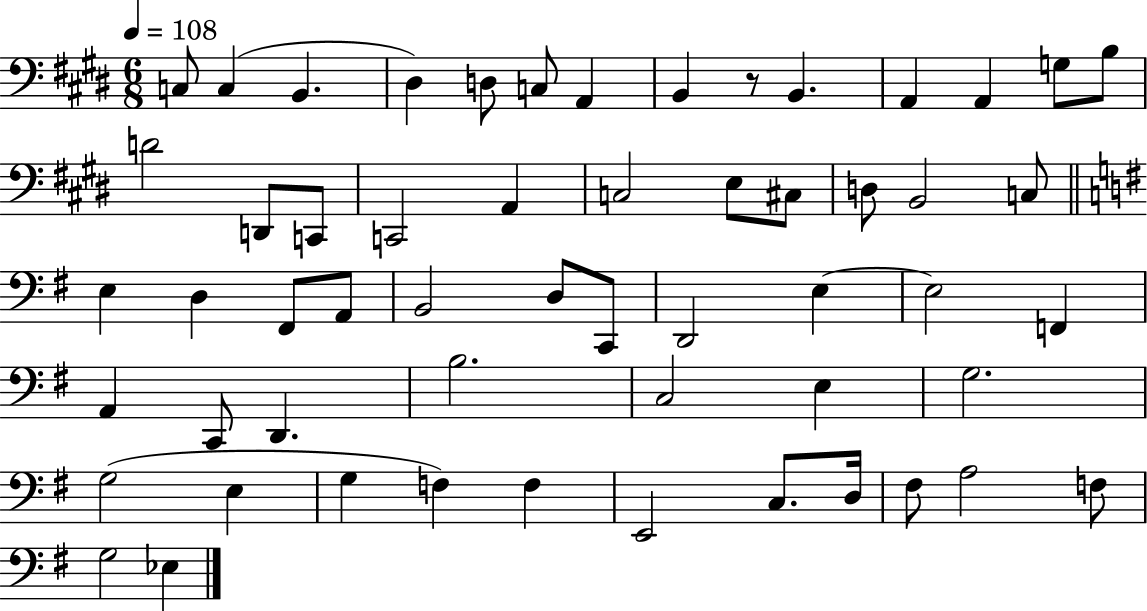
C3/e C3/q B2/q. D#3/q D3/e C3/e A2/q B2/q R/e B2/q. A2/q A2/q G3/e B3/e D4/h D2/e C2/e C2/h A2/q C3/h E3/e C#3/e D3/e B2/h C3/e E3/q D3/q F#2/e A2/e B2/h D3/e C2/e D2/h E3/q E3/h F2/q A2/q C2/e D2/q. B3/h. C3/h E3/q G3/h. G3/h E3/q G3/q F3/q F3/q E2/h C3/e. D3/s F#3/e A3/h F3/e G3/h Eb3/q